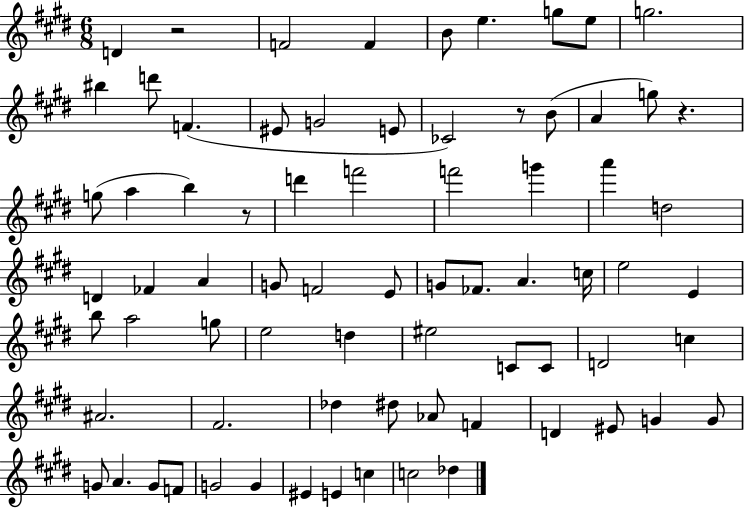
{
  \clef treble
  \numericTimeSignature
  \time 6/8
  \key e \major
  d'4 r2 | f'2 f'4 | b'8 e''4. g''8 e''8 | g''2. | \break bis''4 d'''8 f'4.( | eis'8 g'2 e'8 | ces'2) r8 b'8( | a'4 g''8) r4. | \break g''8( a''4 b''4) r8 | d'''4 f'''2 | f'''2 g'''4 | a'''4 d''2 | \break d'4 fes'4 a'4 | g'8 f'2 e'8 | g'8 fes'8. a'4. c''16 | e''2 e'4 | \break b''8 a''2 g''8 | e''2 d''4 | eis''2 c'8 c'8 | d'2 c''4 | \break ais'2. | fis'2. | des''4 dis''8 aes'8 f'4 | d'4 eis'8 g'4 g'8 | \break g'8 a'4. g'8 f'8 | g'2 g'4 | eis'4 e'4 c''4 | c''2 des''4 | \break \bar "|."
}